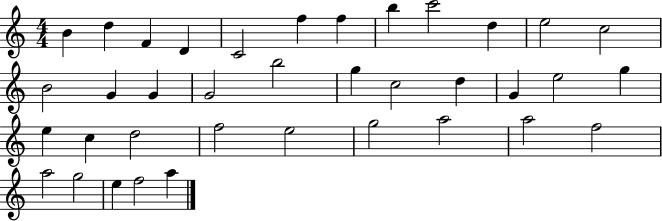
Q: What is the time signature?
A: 4/4